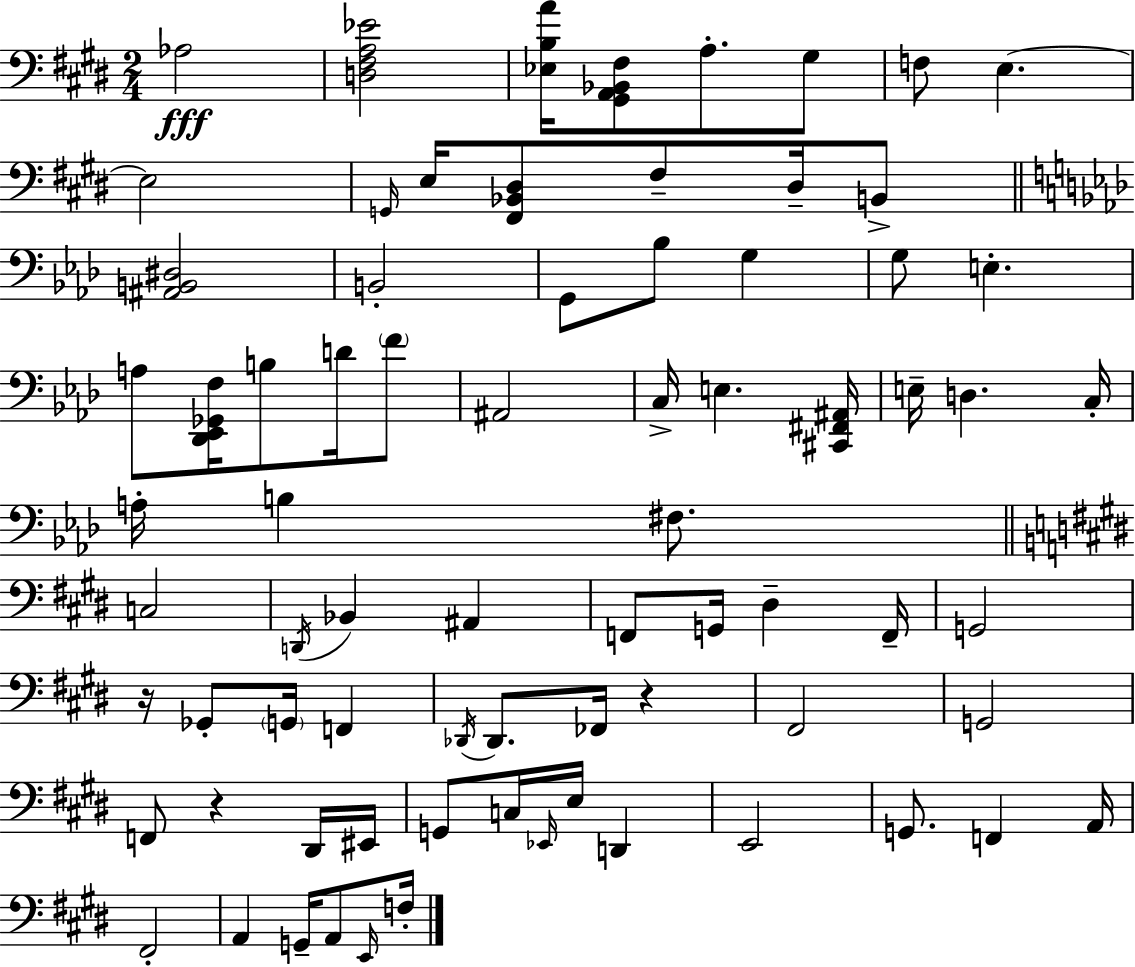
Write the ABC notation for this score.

X:1
T:
M:2/4
L:1/8
K:E clef=bass
!fff!_A,4 | [=D,F,A,_E]4 | [_E,B,A]/2 [G,,A,,_B,,F,] .A,3/2 G, | =F, E,3- |
E,4 | {=G,,/2} E,/2 [F,,_B,,D,] !tenuto!F, !tenuto!D,/2 !accent!=B,, ||
K:Ab clef=bass
[^A,,=B,,^D,]4 | .=B,,4 | G,, B, G,2 | G, .=E,3 |
=A, [D,,E,,_G,,F,]/2 =B, =D/2 F | ^A,,4 | !accent!C,/2 =E,3 [^C,,^F,,^A,,]/2 | !tenuto!=E,/2 =D,3 .C,/2 |
.=A,/2 =B,2 ^F,3/2 ||
K:E clef=bass
=C,4 | {/=D,,/2} _B,,2 ^A,,2 | =F,, =G,,/2 !tenuto!D,2 !tenuto!=F,,/2 | =G,,4 |
z/2 ._G,, =G,,/2 =F,,2 | {/_D,,/2} _D,,3/2 _F,,/2 z2 | F,,4 | =G,,4 |
=F,, z2 D,,/2 ^E,,/2 | =G,, =C,/2 {_E,,/2} =E,/2 =D,,2 | E,,4 | =G,,3/2 =F,,2 A,,/2 |
.F,,4 | A,,2 !tenuto!=G,,/2 A,, {E,,/2} .=F,/2 |]